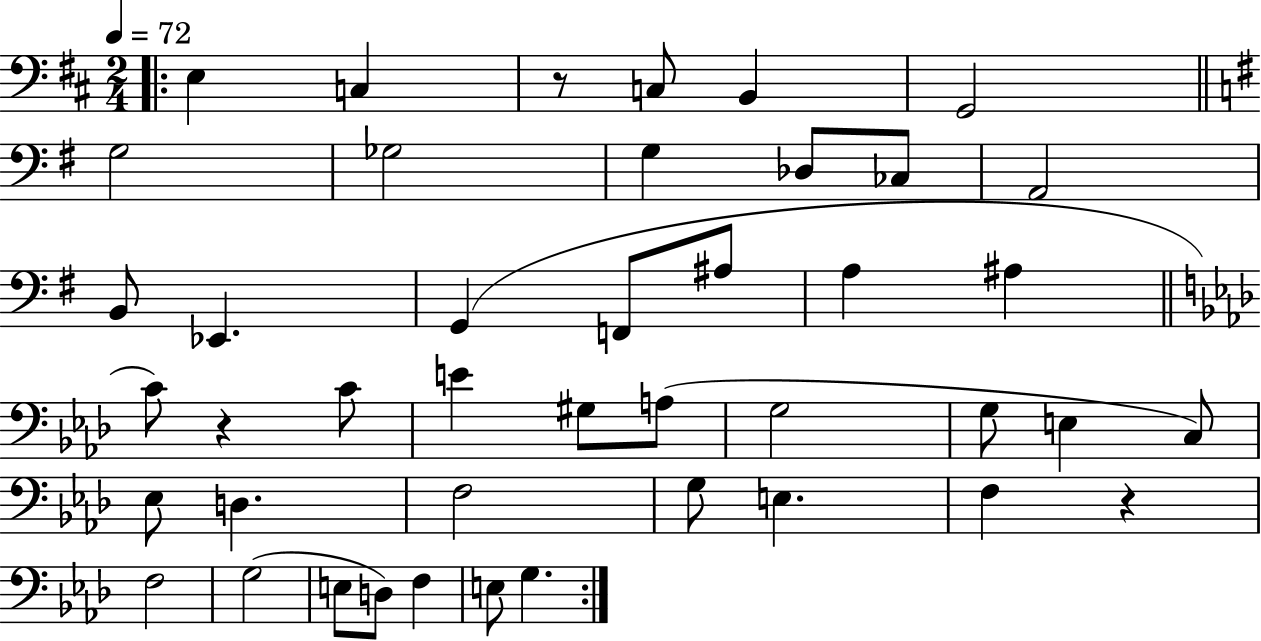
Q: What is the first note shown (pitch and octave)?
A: E3